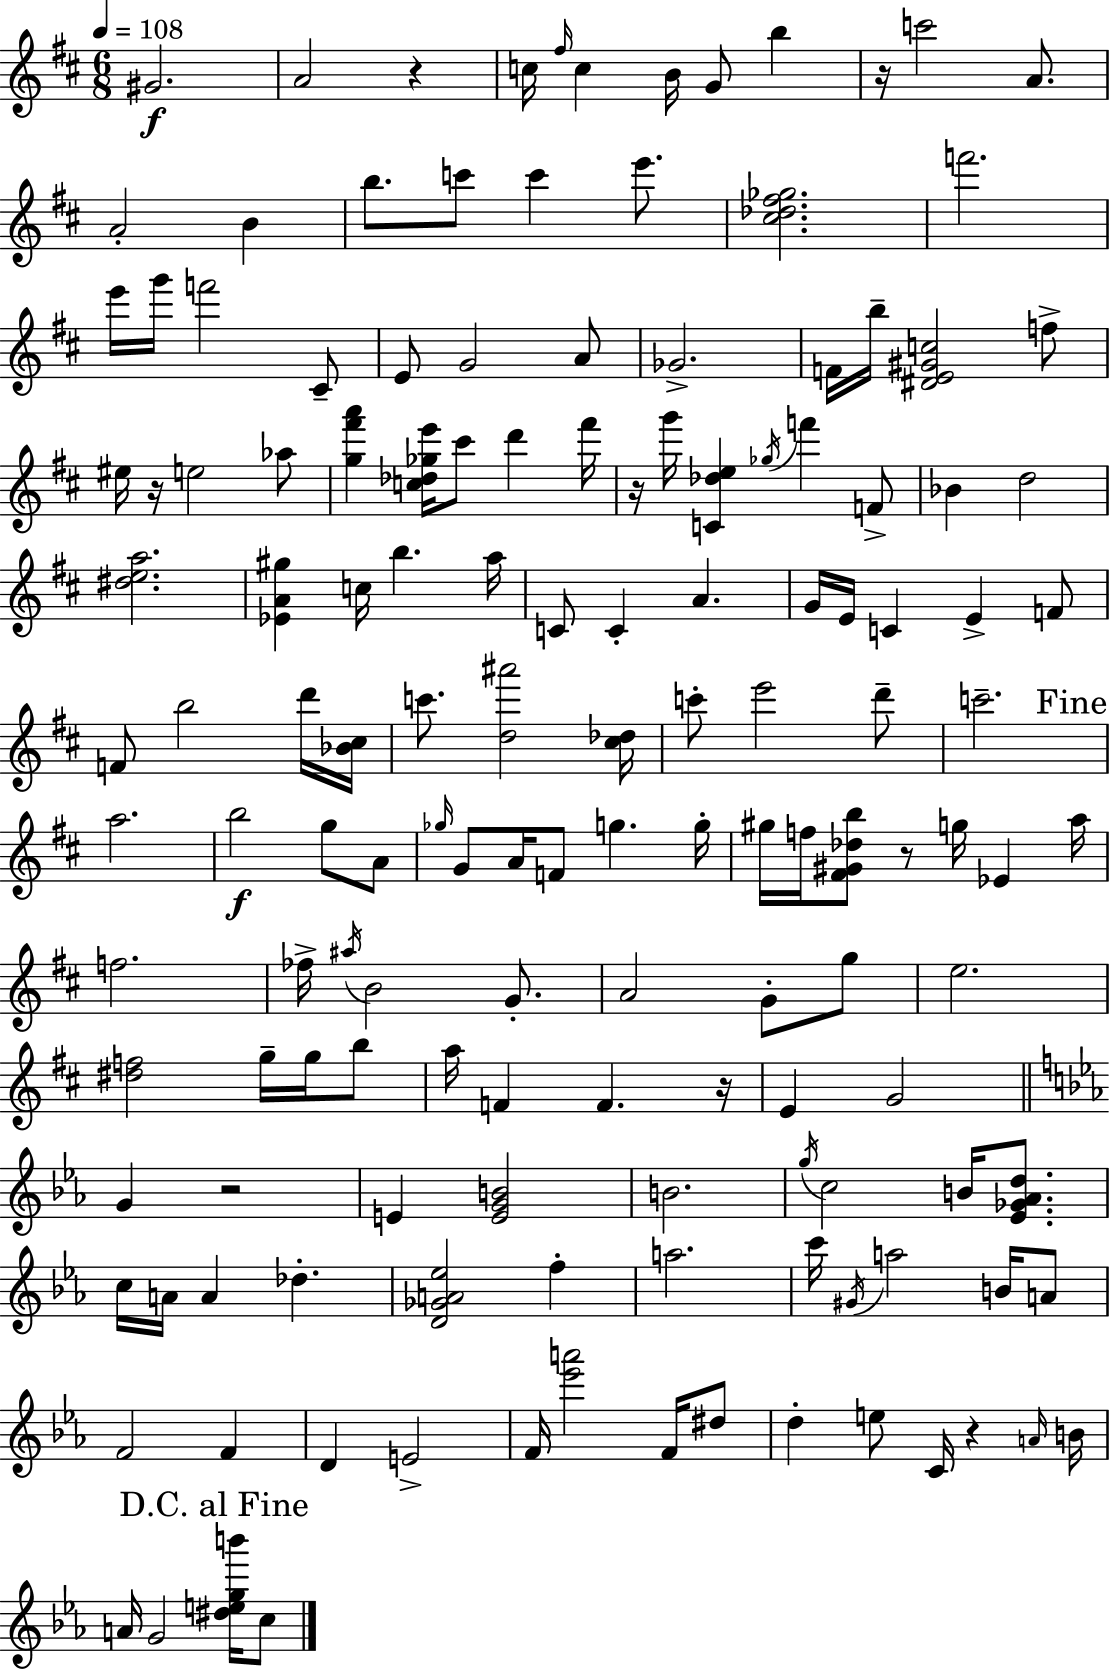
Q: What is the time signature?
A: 6/8